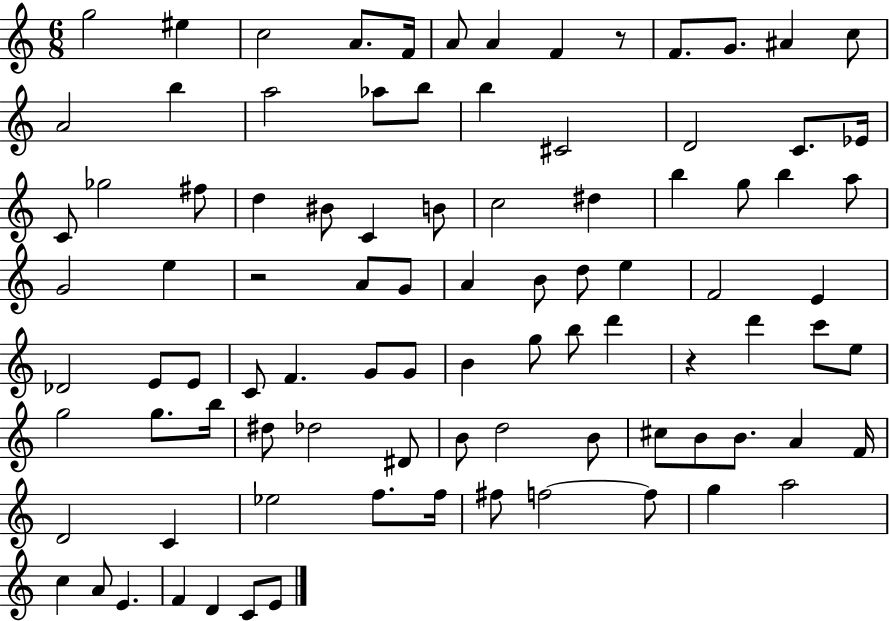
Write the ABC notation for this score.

X:1
T:
M:6/8
L:1/8
K:C
g4 ^e2 | c4 A3/2 F/2 | A A2 F2 z | F3/2 G3/2 ^A2 c |
A4 b2 | a4 _a b | b2 ^C4 | D4 C3/2 _E/2 |
C _g4 ^f | d2 ^B C2 =B | c4 ^d2 | b2 g b2 a |
G4 e2 | z4 A G | A2 B d e2 | F4 E2 |
_D4 E E | C F3 G G | B2 g b d'2 | z2 d'2 c' e |
g4 g3/2 b/2 | ^d _d4 ^D | B d4 B | ^c B B3/2 A2 F/2 |
D4 C2 | _e4 f3/2 f/2 | ^f =f4- =f | g2 a4 |
c2 A E3 | F2 D2 C E |]